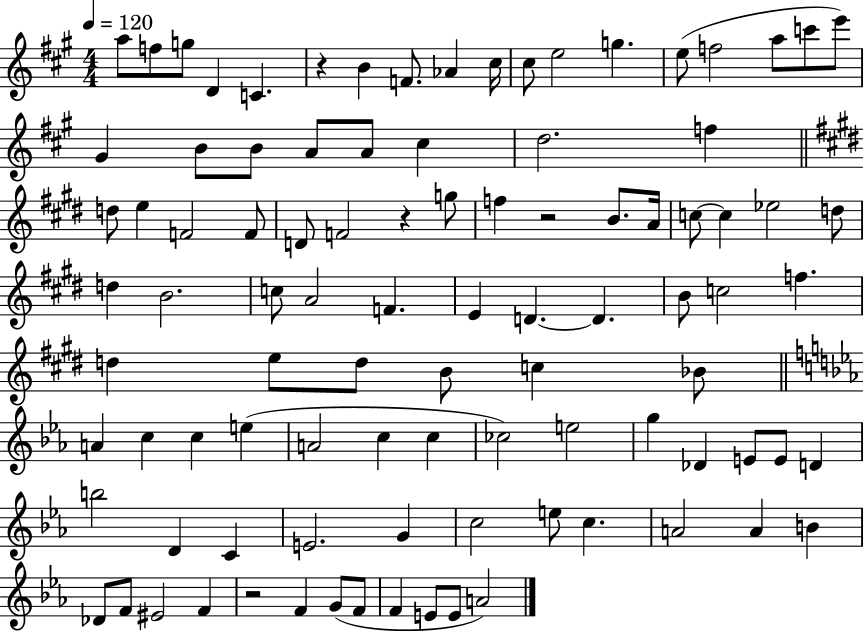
A5/e F5/e G5/e D4/q C4/q. R/q B4/q F4/e. Ab4/q C#5/s C#5/e E5/h G5/q. E5/e F5/h A5/e C6/e E6/e G#4/q B4/e B4/e A4/e A4/e C#5/q D5/h. F5/q D5/e E5/q F4/h F4/e D4/e F4/h R/q G5/e F5/q R/h B4/e. A4/s C5/e C5/q Eb5/h D5/e D5/q B4/h. C5/e A4/h F4/q. E4/q D4/q. D4/q. B4/e C5/h F5/q. D5/q E5/e D5/e B4/e C5/q Bb4/e A4/q C5/q C5/q E5/q A4/h C5/q C5/q Cb5/h E5/h G5/q Db4/q E4/e E4/e D4/q B5/h D4/q C4/q E4/h. G4/q C5/h E5/e C5/q. A4/h A4/q B4/q Db4/e F4/e E#4/h F4/q R/h F4/q G4/e F4/e F4/q E4/e E4/e A4/h